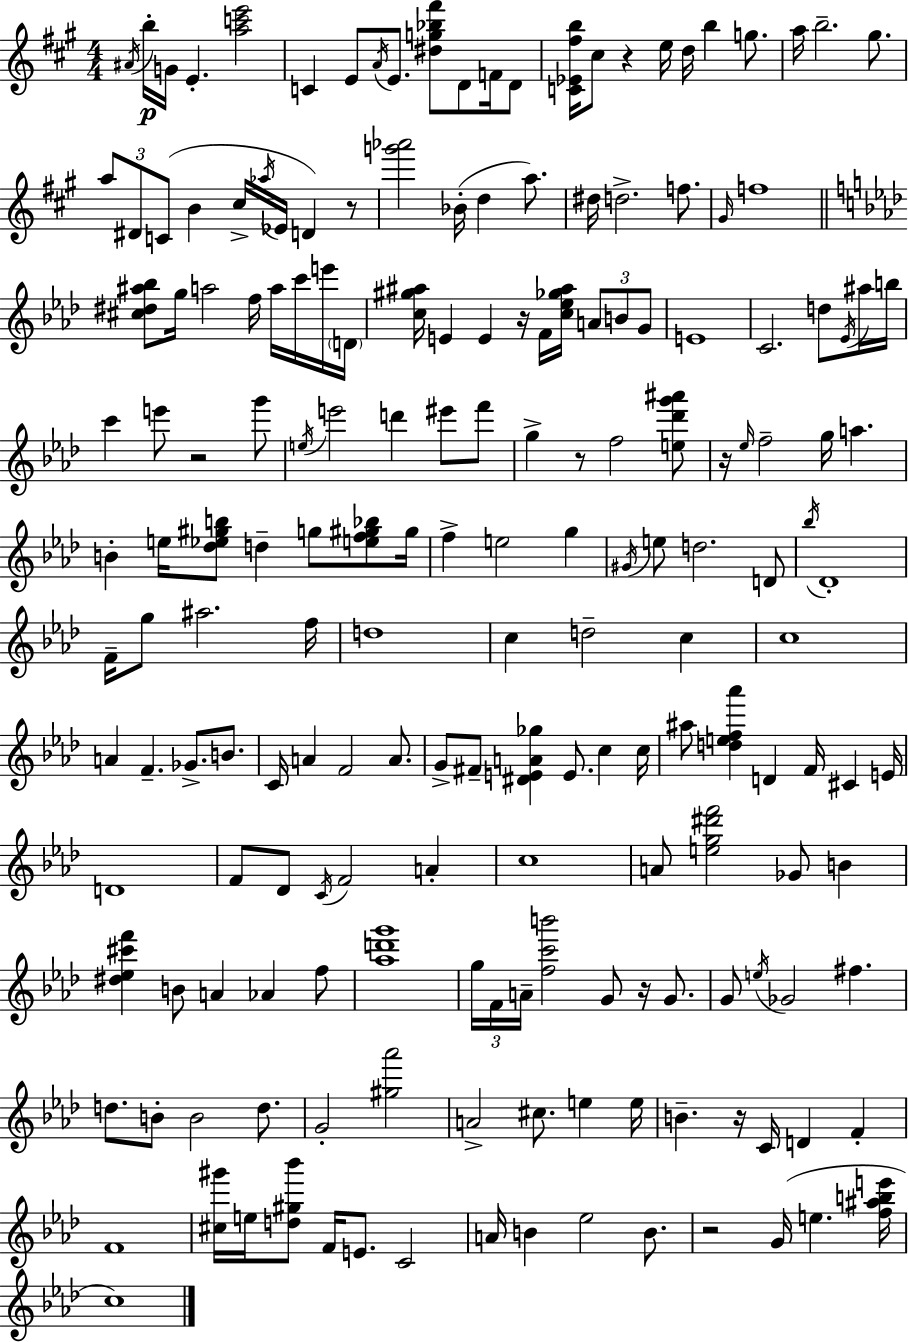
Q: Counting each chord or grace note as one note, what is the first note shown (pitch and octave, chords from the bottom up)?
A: A#4